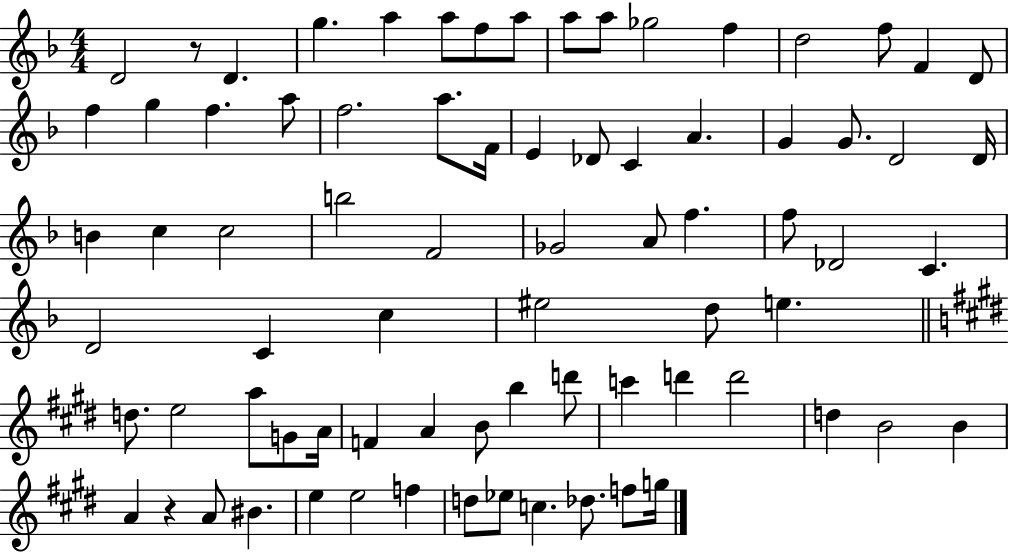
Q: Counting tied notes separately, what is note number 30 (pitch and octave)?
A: D4